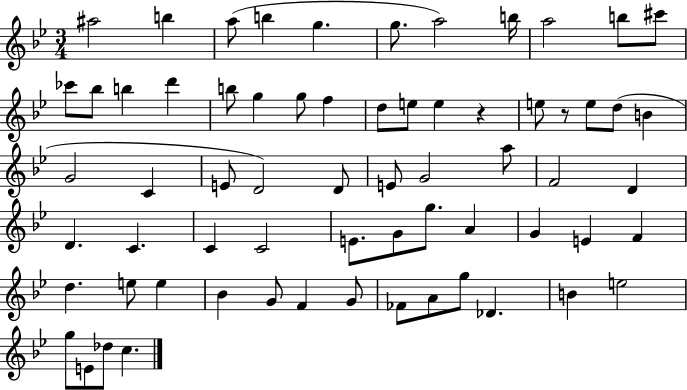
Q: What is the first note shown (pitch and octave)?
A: A#5